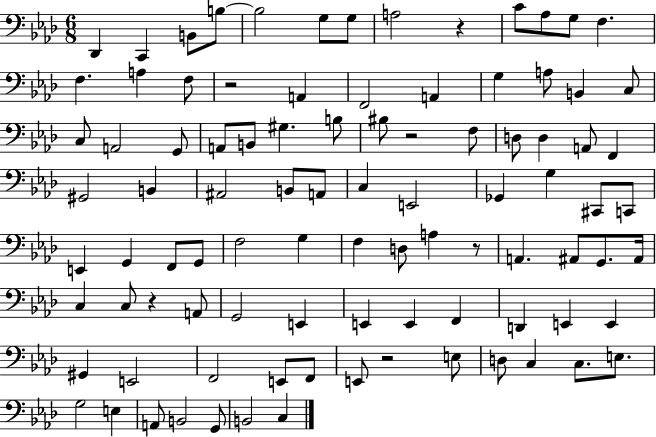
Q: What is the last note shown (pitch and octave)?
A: C3